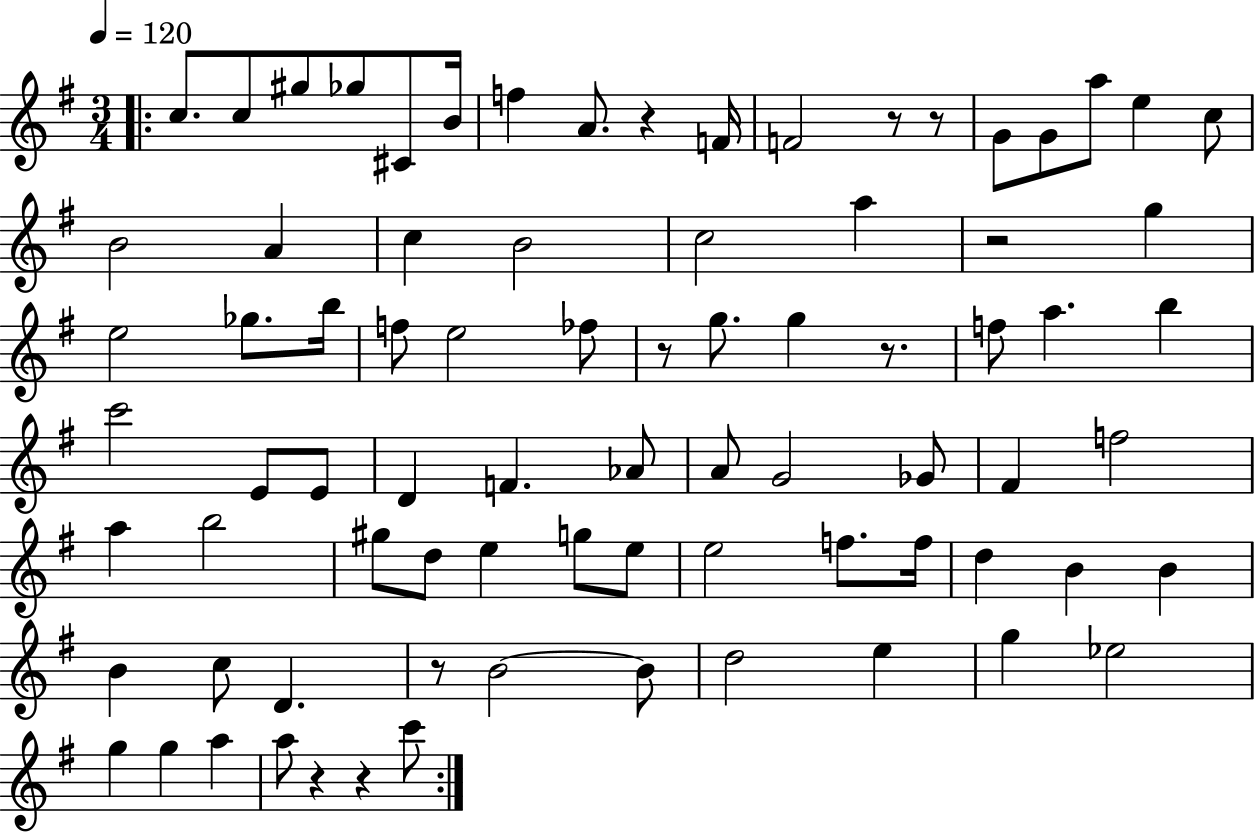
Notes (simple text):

C5/e. C5/e G#5/e Gb5/e C#4/e B4/s F5/q A4/e. R/q F4/s F4/h R/e R/e G4/e G4/e A5/e E5/q C5/e B4/h A4/q C5/q B4/h C5/h A5/q R/h G5/q E5/h Gb5/e. B5/s F5/e E5/h Fb5/e R/e G5/e. G5/q R/e. F5/e A5/q. B5/q C6/h E4/e E4/e D4/q F4/q. Ab4/e A4/e G4/h Gb4/e F#4/q F5/h A5/q B5/h G#5/e D5/e E5/q G5/e E5/e E5/h F5/e. F5/s D5/q B4/q B4/q B4/q C5/e D4/q. R/e B4/h B4/e D5/h E5/q G5/q Eb5/h G5/q G5/q A5/q A5/e R/q R/q C6/e